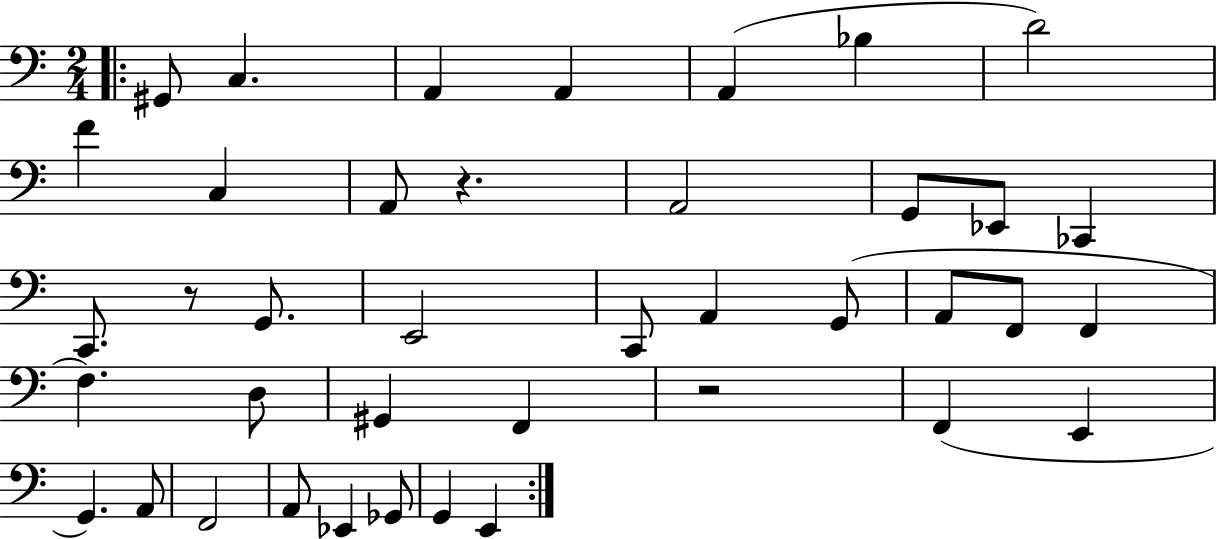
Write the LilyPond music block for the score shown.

{
  \clef bass
  \numericTimeSignature
  \time 2/4
  \key c \major
  \repeat volta 2 { \bar ".|:" gis,8 c4. | a,4 a,4 | a,4( bes4 | d'2) | \break f'4 c4 | a,8 r4. | a,2 | g,8 ees,8 ces,4 | \break c,8. r8 g,8. | e,2 | c,8 a,4 g,8( | a,8 f,8 f,4 | \break f4.) d8 | gis,4 f,4 | r2 | f,4( e,4 | \break g,4.) a,8 | f,2 | a,8 ees,4 ges,8 | g,4 e,4 | \break }
}